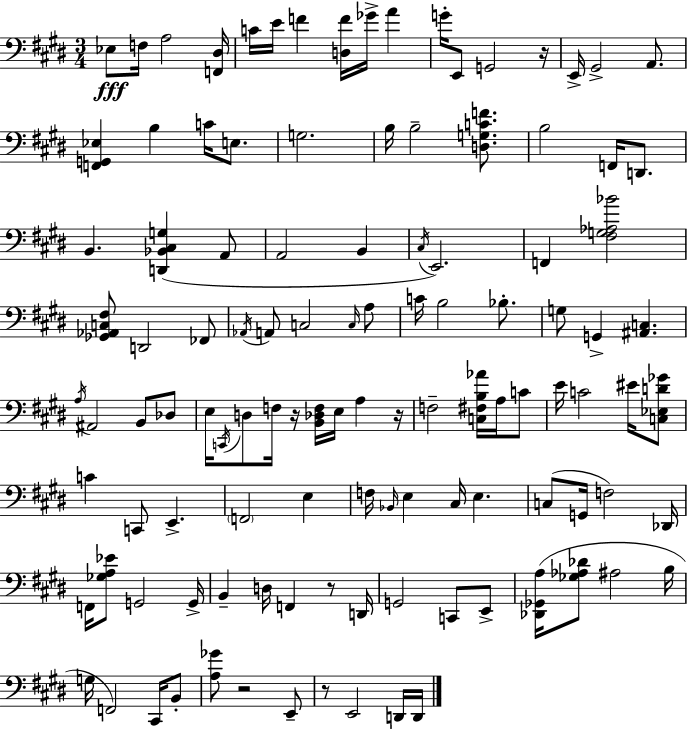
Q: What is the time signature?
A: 3/4